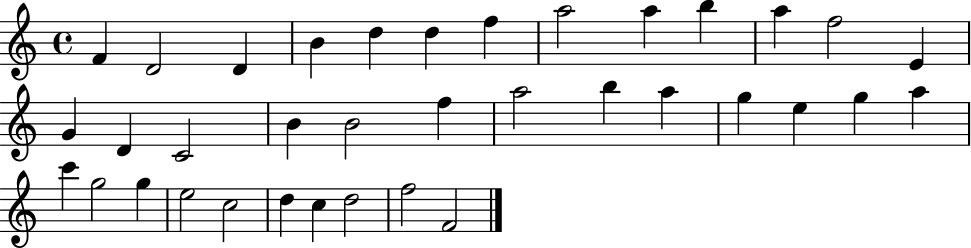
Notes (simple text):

F4/q D4/h D4/q B4/q D5/q D5/q F5/q A5/h A5/q B5/q A5/q F5/h E4/q G4/q D4/q C4/h B4/q B4/h F5/q A5/h B5/q A5/q G5/q E5/q G5/q A5/q C6/q G5/h G5/q E5/h C5/h D5/q C5/q D5/h F5/h F4/h